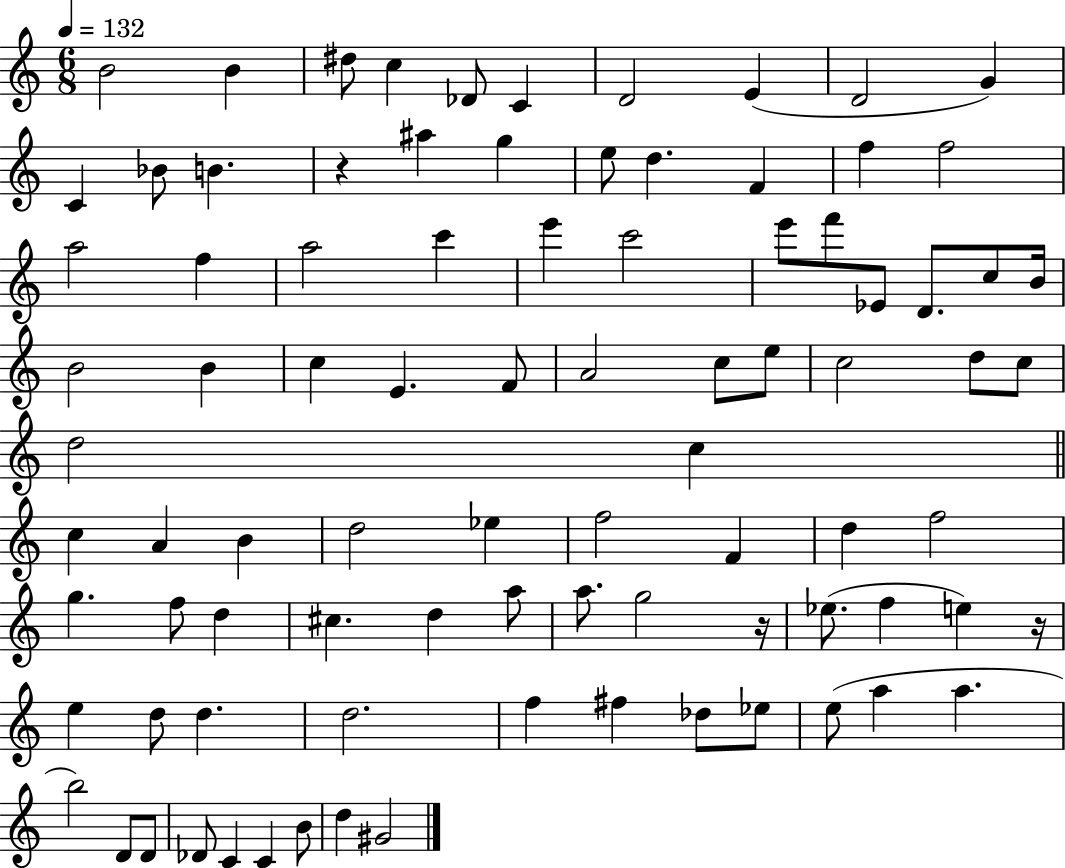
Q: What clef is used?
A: treble